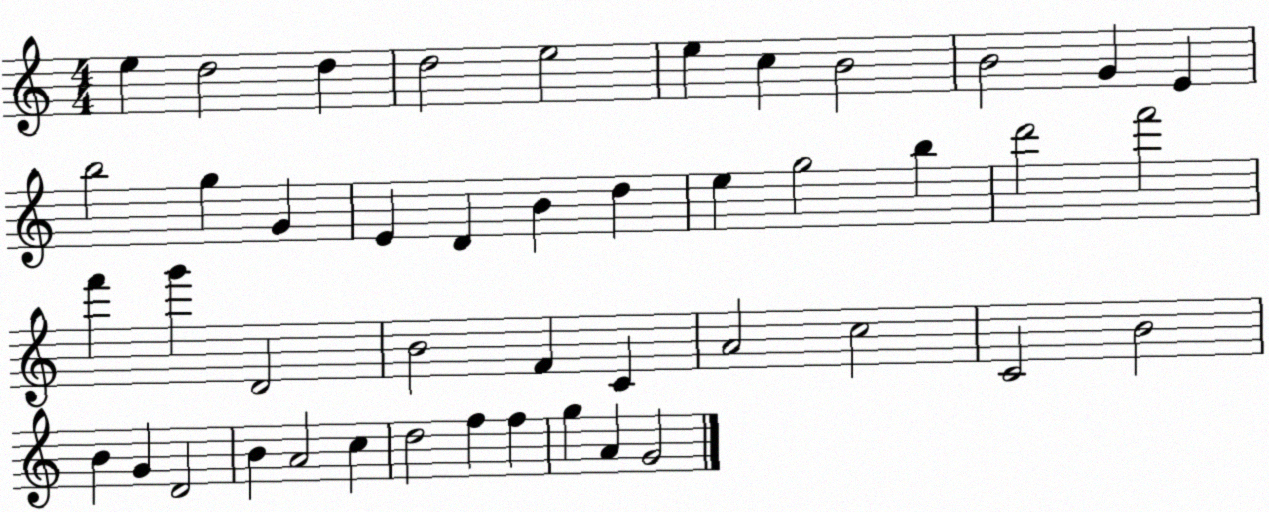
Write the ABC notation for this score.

X:1
T:
M:4/4
L:1/8
K:C
e2 d4 d2 | d4 e4 | e2 c2 B4 | B4 G2 E2 |
b4 g2 G2 | E2 D2 B2 d2 | e2 g4 b2 | d'4 f'4 |
f'2 g'2 D4 | B4 F2 C2 | A4 c4 | C4 B4 |
B2 G2 D4 | B2 A4 c2 | d4 f2 f2 | g2 A2 G4 |]